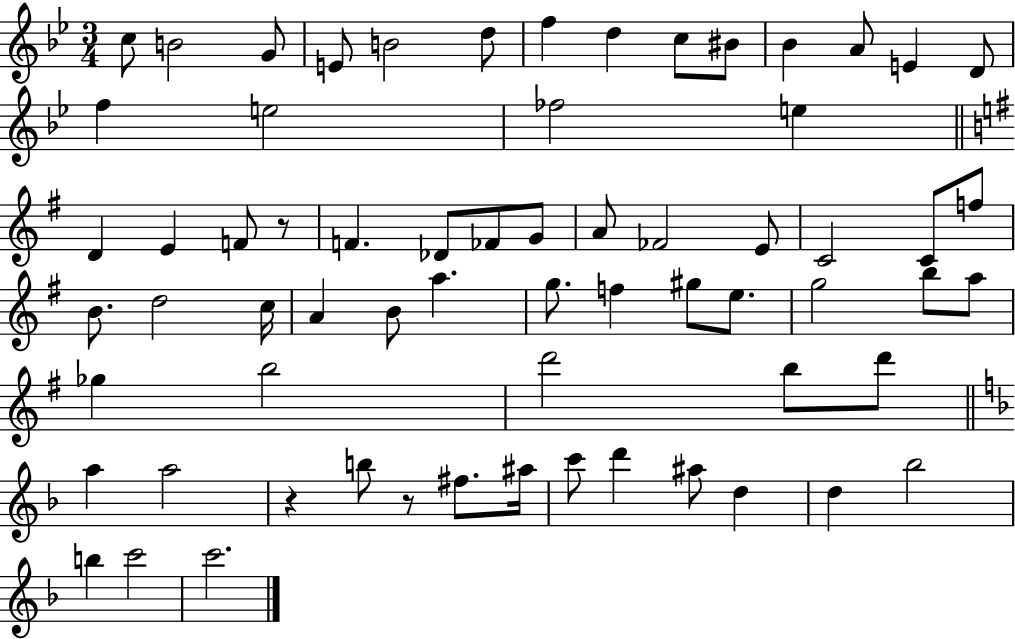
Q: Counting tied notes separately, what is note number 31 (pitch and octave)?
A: F5